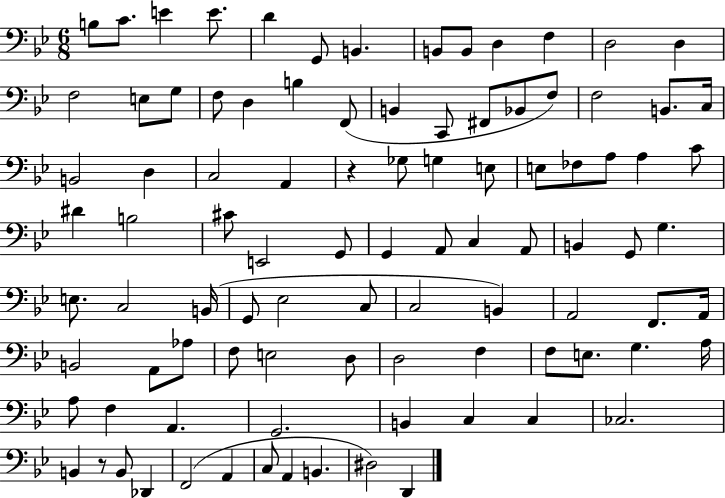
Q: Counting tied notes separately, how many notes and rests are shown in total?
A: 95